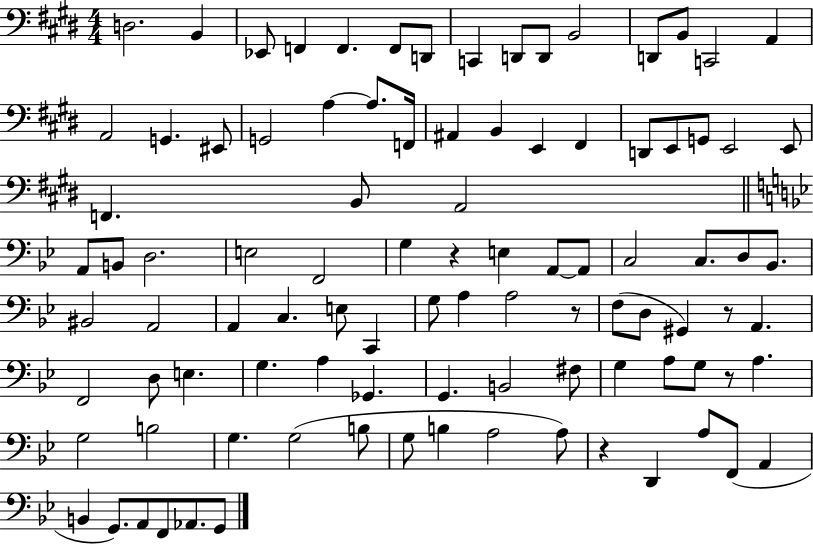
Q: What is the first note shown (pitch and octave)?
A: D3